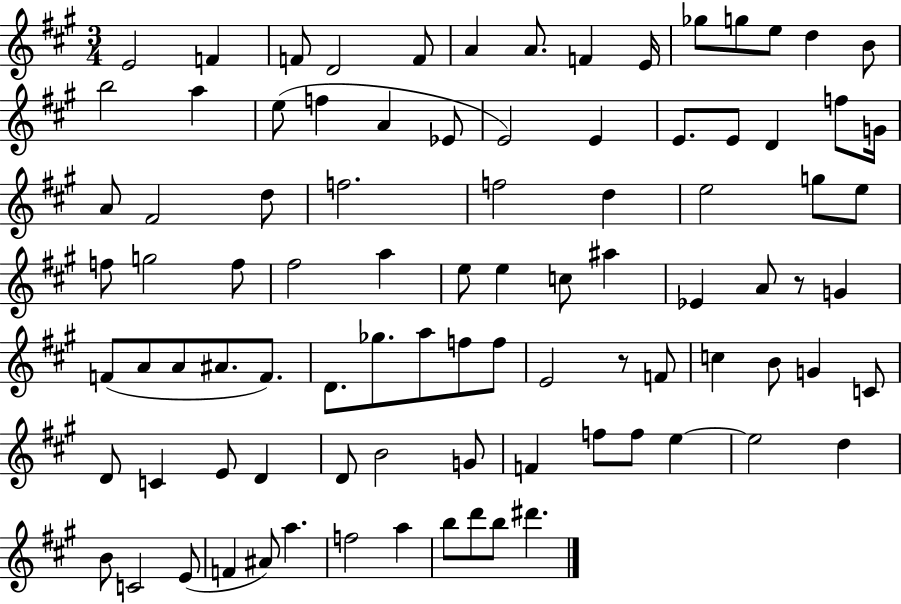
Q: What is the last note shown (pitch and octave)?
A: D#6